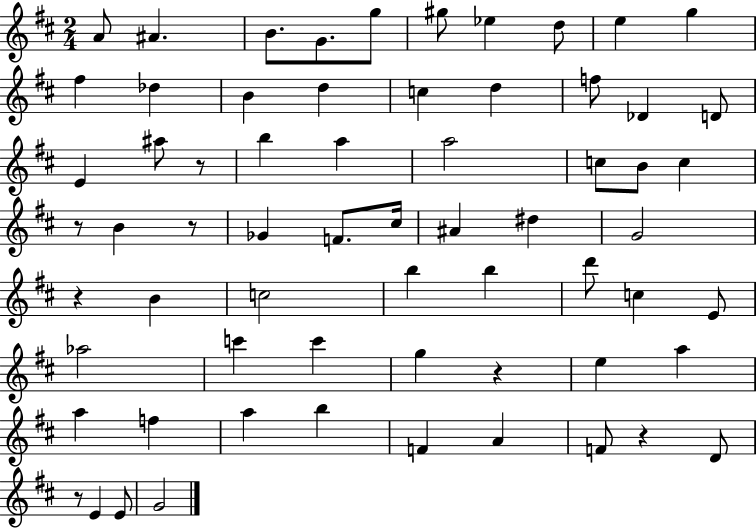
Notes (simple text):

A4/e A#4/q. B4/e. G4/e. G5/e G#5/e Eb5/q D5/e E5/q G5/q F#5/q Db5/q B4/q D5/q C5/q D5/q F5/e Db4/q D4/e E4/q A#5/e R/e B5/q A5/q A5/h C5/e B4/e C5/q R/e B4/q R/e Gb4/q F4/e. C#5/s A#4/q D#5/q G4/h R/q B4/q C5/h B5/q B5/q D6/e C5/q E4/e Ab5/h C6/q C6/q G5/q R/q E5/q A5/q A5/q F5/q A5/q B5/q F4/q A4/q F4/e R/q D4/e R/e E4/q E4/e G4/h